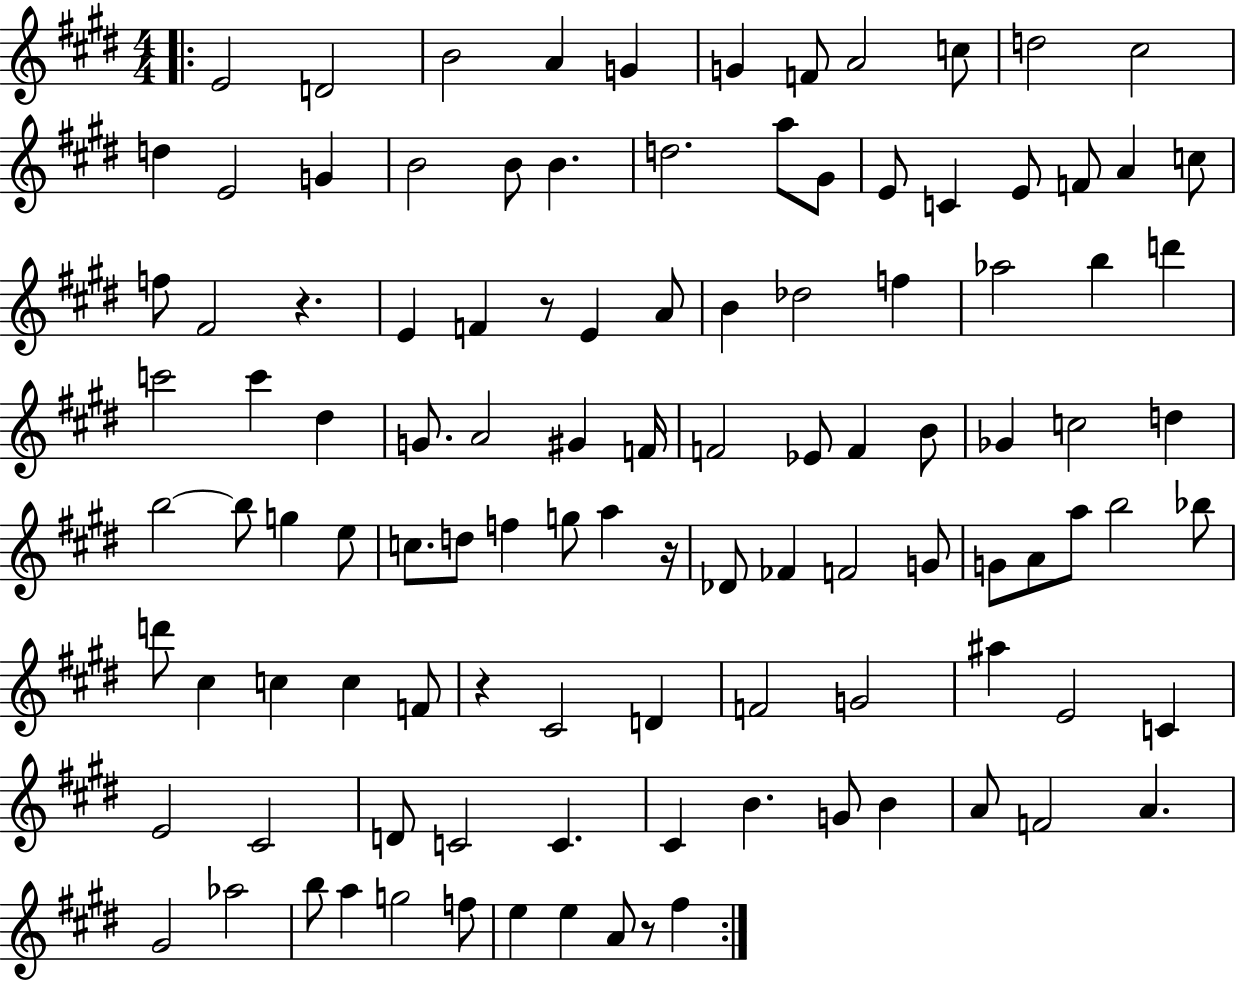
X:1
T:
M:4/4
L:1/8
K:E
|: E4 =D4 | B4 A2 =G2 | =G2 =F A4 =c | =d4 c4 |
=d2 E4 =G2 | B4 B B3 | =d6 a G | E =C2 E =F A2 =c |
=f ^F4 z3 | E2 =F2 z E2 A | B2 _d4 =f2 | _a4 b2 =d'2 |
=c'4 =c'2 d2 | =G3/2 A4 ^G2 =F/2 | =F4 _E =F2 B | _G2 =c4 =d2 |
b4- b =g2 e | =c3/2 =d =f2 =g a2 z/2 | _D _F2 =F4 =G | =G A a b4 _b |
=d' c2 =c2 =c2 =F | z2 C4 =D2 | =F4 =G4 | ^a2 E4 =C2 |
E4 C4 | =D =C4 =C3 | C2 B3 =G B2 | A =F4 A3 |
G4 _a4 | b a2 =g4 =f | e2 e2 A z f2 :|